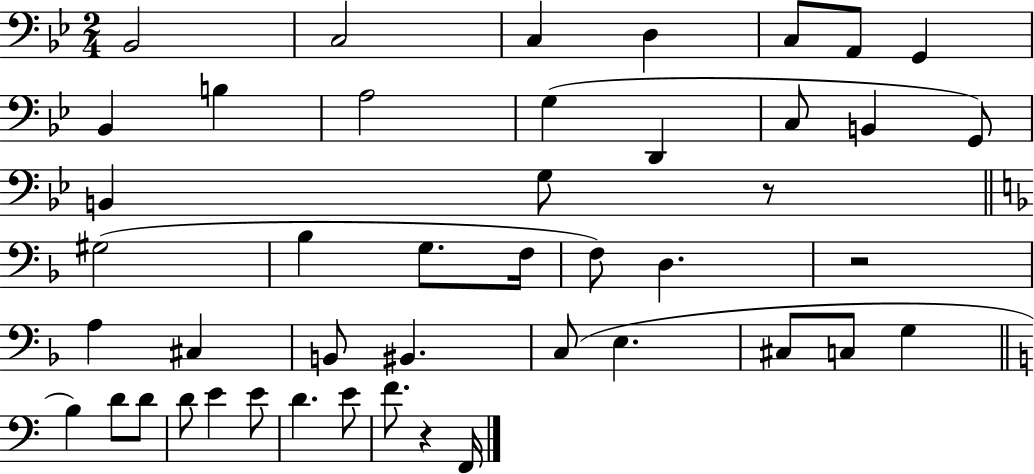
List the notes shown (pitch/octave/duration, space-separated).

Bb2/h C3/h C3/q D3/q C3/e A2/e G2/q Bb2/q B3/q A3/h G3/q D2/q C3/e B2/q G2/e B2/q G3/e R/e G#3/h Bb3/q G3/e. F3/s F3/e D3/q. R/h A3/q C#3/q B2/e B#2/q. C3/e E3/q. C#3/e C3/e G3/q B3/q D4/e D4/e D4/e E4/q E4/e D4/q. E4/e F4/e. R/q F2/s